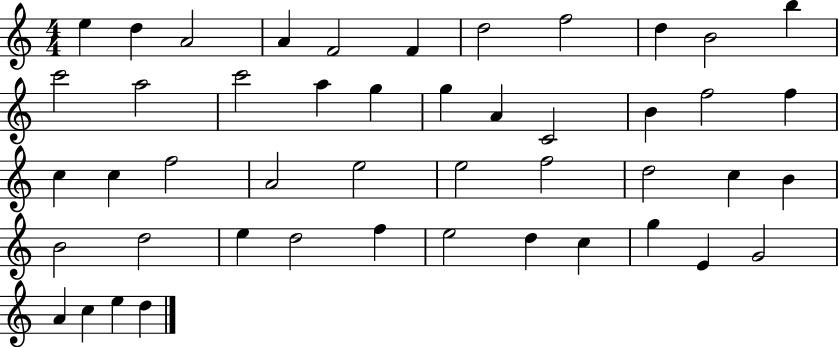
X:1
T:
M:4/4
L:1/8
K:C
e2 d2 A4 | A2 F4 F2 | d4 f4 | d2 B4 b2 |
c'4 a4 | c'4 a2 g2 | g2 A2 C4 | B2 f4 f2 |
c2 c2 f4 | A4 e4 | e4 f4 | d4 c2 B2 |
B4 d4 | e2 d4 f2 | e4 d2 c2 | g2 E2 G4 |
A2 c2 e2 d2 |]